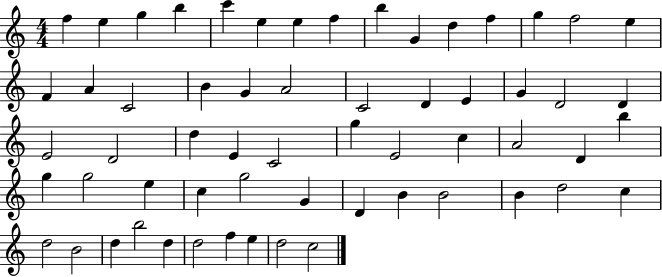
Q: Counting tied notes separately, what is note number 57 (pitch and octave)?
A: F5